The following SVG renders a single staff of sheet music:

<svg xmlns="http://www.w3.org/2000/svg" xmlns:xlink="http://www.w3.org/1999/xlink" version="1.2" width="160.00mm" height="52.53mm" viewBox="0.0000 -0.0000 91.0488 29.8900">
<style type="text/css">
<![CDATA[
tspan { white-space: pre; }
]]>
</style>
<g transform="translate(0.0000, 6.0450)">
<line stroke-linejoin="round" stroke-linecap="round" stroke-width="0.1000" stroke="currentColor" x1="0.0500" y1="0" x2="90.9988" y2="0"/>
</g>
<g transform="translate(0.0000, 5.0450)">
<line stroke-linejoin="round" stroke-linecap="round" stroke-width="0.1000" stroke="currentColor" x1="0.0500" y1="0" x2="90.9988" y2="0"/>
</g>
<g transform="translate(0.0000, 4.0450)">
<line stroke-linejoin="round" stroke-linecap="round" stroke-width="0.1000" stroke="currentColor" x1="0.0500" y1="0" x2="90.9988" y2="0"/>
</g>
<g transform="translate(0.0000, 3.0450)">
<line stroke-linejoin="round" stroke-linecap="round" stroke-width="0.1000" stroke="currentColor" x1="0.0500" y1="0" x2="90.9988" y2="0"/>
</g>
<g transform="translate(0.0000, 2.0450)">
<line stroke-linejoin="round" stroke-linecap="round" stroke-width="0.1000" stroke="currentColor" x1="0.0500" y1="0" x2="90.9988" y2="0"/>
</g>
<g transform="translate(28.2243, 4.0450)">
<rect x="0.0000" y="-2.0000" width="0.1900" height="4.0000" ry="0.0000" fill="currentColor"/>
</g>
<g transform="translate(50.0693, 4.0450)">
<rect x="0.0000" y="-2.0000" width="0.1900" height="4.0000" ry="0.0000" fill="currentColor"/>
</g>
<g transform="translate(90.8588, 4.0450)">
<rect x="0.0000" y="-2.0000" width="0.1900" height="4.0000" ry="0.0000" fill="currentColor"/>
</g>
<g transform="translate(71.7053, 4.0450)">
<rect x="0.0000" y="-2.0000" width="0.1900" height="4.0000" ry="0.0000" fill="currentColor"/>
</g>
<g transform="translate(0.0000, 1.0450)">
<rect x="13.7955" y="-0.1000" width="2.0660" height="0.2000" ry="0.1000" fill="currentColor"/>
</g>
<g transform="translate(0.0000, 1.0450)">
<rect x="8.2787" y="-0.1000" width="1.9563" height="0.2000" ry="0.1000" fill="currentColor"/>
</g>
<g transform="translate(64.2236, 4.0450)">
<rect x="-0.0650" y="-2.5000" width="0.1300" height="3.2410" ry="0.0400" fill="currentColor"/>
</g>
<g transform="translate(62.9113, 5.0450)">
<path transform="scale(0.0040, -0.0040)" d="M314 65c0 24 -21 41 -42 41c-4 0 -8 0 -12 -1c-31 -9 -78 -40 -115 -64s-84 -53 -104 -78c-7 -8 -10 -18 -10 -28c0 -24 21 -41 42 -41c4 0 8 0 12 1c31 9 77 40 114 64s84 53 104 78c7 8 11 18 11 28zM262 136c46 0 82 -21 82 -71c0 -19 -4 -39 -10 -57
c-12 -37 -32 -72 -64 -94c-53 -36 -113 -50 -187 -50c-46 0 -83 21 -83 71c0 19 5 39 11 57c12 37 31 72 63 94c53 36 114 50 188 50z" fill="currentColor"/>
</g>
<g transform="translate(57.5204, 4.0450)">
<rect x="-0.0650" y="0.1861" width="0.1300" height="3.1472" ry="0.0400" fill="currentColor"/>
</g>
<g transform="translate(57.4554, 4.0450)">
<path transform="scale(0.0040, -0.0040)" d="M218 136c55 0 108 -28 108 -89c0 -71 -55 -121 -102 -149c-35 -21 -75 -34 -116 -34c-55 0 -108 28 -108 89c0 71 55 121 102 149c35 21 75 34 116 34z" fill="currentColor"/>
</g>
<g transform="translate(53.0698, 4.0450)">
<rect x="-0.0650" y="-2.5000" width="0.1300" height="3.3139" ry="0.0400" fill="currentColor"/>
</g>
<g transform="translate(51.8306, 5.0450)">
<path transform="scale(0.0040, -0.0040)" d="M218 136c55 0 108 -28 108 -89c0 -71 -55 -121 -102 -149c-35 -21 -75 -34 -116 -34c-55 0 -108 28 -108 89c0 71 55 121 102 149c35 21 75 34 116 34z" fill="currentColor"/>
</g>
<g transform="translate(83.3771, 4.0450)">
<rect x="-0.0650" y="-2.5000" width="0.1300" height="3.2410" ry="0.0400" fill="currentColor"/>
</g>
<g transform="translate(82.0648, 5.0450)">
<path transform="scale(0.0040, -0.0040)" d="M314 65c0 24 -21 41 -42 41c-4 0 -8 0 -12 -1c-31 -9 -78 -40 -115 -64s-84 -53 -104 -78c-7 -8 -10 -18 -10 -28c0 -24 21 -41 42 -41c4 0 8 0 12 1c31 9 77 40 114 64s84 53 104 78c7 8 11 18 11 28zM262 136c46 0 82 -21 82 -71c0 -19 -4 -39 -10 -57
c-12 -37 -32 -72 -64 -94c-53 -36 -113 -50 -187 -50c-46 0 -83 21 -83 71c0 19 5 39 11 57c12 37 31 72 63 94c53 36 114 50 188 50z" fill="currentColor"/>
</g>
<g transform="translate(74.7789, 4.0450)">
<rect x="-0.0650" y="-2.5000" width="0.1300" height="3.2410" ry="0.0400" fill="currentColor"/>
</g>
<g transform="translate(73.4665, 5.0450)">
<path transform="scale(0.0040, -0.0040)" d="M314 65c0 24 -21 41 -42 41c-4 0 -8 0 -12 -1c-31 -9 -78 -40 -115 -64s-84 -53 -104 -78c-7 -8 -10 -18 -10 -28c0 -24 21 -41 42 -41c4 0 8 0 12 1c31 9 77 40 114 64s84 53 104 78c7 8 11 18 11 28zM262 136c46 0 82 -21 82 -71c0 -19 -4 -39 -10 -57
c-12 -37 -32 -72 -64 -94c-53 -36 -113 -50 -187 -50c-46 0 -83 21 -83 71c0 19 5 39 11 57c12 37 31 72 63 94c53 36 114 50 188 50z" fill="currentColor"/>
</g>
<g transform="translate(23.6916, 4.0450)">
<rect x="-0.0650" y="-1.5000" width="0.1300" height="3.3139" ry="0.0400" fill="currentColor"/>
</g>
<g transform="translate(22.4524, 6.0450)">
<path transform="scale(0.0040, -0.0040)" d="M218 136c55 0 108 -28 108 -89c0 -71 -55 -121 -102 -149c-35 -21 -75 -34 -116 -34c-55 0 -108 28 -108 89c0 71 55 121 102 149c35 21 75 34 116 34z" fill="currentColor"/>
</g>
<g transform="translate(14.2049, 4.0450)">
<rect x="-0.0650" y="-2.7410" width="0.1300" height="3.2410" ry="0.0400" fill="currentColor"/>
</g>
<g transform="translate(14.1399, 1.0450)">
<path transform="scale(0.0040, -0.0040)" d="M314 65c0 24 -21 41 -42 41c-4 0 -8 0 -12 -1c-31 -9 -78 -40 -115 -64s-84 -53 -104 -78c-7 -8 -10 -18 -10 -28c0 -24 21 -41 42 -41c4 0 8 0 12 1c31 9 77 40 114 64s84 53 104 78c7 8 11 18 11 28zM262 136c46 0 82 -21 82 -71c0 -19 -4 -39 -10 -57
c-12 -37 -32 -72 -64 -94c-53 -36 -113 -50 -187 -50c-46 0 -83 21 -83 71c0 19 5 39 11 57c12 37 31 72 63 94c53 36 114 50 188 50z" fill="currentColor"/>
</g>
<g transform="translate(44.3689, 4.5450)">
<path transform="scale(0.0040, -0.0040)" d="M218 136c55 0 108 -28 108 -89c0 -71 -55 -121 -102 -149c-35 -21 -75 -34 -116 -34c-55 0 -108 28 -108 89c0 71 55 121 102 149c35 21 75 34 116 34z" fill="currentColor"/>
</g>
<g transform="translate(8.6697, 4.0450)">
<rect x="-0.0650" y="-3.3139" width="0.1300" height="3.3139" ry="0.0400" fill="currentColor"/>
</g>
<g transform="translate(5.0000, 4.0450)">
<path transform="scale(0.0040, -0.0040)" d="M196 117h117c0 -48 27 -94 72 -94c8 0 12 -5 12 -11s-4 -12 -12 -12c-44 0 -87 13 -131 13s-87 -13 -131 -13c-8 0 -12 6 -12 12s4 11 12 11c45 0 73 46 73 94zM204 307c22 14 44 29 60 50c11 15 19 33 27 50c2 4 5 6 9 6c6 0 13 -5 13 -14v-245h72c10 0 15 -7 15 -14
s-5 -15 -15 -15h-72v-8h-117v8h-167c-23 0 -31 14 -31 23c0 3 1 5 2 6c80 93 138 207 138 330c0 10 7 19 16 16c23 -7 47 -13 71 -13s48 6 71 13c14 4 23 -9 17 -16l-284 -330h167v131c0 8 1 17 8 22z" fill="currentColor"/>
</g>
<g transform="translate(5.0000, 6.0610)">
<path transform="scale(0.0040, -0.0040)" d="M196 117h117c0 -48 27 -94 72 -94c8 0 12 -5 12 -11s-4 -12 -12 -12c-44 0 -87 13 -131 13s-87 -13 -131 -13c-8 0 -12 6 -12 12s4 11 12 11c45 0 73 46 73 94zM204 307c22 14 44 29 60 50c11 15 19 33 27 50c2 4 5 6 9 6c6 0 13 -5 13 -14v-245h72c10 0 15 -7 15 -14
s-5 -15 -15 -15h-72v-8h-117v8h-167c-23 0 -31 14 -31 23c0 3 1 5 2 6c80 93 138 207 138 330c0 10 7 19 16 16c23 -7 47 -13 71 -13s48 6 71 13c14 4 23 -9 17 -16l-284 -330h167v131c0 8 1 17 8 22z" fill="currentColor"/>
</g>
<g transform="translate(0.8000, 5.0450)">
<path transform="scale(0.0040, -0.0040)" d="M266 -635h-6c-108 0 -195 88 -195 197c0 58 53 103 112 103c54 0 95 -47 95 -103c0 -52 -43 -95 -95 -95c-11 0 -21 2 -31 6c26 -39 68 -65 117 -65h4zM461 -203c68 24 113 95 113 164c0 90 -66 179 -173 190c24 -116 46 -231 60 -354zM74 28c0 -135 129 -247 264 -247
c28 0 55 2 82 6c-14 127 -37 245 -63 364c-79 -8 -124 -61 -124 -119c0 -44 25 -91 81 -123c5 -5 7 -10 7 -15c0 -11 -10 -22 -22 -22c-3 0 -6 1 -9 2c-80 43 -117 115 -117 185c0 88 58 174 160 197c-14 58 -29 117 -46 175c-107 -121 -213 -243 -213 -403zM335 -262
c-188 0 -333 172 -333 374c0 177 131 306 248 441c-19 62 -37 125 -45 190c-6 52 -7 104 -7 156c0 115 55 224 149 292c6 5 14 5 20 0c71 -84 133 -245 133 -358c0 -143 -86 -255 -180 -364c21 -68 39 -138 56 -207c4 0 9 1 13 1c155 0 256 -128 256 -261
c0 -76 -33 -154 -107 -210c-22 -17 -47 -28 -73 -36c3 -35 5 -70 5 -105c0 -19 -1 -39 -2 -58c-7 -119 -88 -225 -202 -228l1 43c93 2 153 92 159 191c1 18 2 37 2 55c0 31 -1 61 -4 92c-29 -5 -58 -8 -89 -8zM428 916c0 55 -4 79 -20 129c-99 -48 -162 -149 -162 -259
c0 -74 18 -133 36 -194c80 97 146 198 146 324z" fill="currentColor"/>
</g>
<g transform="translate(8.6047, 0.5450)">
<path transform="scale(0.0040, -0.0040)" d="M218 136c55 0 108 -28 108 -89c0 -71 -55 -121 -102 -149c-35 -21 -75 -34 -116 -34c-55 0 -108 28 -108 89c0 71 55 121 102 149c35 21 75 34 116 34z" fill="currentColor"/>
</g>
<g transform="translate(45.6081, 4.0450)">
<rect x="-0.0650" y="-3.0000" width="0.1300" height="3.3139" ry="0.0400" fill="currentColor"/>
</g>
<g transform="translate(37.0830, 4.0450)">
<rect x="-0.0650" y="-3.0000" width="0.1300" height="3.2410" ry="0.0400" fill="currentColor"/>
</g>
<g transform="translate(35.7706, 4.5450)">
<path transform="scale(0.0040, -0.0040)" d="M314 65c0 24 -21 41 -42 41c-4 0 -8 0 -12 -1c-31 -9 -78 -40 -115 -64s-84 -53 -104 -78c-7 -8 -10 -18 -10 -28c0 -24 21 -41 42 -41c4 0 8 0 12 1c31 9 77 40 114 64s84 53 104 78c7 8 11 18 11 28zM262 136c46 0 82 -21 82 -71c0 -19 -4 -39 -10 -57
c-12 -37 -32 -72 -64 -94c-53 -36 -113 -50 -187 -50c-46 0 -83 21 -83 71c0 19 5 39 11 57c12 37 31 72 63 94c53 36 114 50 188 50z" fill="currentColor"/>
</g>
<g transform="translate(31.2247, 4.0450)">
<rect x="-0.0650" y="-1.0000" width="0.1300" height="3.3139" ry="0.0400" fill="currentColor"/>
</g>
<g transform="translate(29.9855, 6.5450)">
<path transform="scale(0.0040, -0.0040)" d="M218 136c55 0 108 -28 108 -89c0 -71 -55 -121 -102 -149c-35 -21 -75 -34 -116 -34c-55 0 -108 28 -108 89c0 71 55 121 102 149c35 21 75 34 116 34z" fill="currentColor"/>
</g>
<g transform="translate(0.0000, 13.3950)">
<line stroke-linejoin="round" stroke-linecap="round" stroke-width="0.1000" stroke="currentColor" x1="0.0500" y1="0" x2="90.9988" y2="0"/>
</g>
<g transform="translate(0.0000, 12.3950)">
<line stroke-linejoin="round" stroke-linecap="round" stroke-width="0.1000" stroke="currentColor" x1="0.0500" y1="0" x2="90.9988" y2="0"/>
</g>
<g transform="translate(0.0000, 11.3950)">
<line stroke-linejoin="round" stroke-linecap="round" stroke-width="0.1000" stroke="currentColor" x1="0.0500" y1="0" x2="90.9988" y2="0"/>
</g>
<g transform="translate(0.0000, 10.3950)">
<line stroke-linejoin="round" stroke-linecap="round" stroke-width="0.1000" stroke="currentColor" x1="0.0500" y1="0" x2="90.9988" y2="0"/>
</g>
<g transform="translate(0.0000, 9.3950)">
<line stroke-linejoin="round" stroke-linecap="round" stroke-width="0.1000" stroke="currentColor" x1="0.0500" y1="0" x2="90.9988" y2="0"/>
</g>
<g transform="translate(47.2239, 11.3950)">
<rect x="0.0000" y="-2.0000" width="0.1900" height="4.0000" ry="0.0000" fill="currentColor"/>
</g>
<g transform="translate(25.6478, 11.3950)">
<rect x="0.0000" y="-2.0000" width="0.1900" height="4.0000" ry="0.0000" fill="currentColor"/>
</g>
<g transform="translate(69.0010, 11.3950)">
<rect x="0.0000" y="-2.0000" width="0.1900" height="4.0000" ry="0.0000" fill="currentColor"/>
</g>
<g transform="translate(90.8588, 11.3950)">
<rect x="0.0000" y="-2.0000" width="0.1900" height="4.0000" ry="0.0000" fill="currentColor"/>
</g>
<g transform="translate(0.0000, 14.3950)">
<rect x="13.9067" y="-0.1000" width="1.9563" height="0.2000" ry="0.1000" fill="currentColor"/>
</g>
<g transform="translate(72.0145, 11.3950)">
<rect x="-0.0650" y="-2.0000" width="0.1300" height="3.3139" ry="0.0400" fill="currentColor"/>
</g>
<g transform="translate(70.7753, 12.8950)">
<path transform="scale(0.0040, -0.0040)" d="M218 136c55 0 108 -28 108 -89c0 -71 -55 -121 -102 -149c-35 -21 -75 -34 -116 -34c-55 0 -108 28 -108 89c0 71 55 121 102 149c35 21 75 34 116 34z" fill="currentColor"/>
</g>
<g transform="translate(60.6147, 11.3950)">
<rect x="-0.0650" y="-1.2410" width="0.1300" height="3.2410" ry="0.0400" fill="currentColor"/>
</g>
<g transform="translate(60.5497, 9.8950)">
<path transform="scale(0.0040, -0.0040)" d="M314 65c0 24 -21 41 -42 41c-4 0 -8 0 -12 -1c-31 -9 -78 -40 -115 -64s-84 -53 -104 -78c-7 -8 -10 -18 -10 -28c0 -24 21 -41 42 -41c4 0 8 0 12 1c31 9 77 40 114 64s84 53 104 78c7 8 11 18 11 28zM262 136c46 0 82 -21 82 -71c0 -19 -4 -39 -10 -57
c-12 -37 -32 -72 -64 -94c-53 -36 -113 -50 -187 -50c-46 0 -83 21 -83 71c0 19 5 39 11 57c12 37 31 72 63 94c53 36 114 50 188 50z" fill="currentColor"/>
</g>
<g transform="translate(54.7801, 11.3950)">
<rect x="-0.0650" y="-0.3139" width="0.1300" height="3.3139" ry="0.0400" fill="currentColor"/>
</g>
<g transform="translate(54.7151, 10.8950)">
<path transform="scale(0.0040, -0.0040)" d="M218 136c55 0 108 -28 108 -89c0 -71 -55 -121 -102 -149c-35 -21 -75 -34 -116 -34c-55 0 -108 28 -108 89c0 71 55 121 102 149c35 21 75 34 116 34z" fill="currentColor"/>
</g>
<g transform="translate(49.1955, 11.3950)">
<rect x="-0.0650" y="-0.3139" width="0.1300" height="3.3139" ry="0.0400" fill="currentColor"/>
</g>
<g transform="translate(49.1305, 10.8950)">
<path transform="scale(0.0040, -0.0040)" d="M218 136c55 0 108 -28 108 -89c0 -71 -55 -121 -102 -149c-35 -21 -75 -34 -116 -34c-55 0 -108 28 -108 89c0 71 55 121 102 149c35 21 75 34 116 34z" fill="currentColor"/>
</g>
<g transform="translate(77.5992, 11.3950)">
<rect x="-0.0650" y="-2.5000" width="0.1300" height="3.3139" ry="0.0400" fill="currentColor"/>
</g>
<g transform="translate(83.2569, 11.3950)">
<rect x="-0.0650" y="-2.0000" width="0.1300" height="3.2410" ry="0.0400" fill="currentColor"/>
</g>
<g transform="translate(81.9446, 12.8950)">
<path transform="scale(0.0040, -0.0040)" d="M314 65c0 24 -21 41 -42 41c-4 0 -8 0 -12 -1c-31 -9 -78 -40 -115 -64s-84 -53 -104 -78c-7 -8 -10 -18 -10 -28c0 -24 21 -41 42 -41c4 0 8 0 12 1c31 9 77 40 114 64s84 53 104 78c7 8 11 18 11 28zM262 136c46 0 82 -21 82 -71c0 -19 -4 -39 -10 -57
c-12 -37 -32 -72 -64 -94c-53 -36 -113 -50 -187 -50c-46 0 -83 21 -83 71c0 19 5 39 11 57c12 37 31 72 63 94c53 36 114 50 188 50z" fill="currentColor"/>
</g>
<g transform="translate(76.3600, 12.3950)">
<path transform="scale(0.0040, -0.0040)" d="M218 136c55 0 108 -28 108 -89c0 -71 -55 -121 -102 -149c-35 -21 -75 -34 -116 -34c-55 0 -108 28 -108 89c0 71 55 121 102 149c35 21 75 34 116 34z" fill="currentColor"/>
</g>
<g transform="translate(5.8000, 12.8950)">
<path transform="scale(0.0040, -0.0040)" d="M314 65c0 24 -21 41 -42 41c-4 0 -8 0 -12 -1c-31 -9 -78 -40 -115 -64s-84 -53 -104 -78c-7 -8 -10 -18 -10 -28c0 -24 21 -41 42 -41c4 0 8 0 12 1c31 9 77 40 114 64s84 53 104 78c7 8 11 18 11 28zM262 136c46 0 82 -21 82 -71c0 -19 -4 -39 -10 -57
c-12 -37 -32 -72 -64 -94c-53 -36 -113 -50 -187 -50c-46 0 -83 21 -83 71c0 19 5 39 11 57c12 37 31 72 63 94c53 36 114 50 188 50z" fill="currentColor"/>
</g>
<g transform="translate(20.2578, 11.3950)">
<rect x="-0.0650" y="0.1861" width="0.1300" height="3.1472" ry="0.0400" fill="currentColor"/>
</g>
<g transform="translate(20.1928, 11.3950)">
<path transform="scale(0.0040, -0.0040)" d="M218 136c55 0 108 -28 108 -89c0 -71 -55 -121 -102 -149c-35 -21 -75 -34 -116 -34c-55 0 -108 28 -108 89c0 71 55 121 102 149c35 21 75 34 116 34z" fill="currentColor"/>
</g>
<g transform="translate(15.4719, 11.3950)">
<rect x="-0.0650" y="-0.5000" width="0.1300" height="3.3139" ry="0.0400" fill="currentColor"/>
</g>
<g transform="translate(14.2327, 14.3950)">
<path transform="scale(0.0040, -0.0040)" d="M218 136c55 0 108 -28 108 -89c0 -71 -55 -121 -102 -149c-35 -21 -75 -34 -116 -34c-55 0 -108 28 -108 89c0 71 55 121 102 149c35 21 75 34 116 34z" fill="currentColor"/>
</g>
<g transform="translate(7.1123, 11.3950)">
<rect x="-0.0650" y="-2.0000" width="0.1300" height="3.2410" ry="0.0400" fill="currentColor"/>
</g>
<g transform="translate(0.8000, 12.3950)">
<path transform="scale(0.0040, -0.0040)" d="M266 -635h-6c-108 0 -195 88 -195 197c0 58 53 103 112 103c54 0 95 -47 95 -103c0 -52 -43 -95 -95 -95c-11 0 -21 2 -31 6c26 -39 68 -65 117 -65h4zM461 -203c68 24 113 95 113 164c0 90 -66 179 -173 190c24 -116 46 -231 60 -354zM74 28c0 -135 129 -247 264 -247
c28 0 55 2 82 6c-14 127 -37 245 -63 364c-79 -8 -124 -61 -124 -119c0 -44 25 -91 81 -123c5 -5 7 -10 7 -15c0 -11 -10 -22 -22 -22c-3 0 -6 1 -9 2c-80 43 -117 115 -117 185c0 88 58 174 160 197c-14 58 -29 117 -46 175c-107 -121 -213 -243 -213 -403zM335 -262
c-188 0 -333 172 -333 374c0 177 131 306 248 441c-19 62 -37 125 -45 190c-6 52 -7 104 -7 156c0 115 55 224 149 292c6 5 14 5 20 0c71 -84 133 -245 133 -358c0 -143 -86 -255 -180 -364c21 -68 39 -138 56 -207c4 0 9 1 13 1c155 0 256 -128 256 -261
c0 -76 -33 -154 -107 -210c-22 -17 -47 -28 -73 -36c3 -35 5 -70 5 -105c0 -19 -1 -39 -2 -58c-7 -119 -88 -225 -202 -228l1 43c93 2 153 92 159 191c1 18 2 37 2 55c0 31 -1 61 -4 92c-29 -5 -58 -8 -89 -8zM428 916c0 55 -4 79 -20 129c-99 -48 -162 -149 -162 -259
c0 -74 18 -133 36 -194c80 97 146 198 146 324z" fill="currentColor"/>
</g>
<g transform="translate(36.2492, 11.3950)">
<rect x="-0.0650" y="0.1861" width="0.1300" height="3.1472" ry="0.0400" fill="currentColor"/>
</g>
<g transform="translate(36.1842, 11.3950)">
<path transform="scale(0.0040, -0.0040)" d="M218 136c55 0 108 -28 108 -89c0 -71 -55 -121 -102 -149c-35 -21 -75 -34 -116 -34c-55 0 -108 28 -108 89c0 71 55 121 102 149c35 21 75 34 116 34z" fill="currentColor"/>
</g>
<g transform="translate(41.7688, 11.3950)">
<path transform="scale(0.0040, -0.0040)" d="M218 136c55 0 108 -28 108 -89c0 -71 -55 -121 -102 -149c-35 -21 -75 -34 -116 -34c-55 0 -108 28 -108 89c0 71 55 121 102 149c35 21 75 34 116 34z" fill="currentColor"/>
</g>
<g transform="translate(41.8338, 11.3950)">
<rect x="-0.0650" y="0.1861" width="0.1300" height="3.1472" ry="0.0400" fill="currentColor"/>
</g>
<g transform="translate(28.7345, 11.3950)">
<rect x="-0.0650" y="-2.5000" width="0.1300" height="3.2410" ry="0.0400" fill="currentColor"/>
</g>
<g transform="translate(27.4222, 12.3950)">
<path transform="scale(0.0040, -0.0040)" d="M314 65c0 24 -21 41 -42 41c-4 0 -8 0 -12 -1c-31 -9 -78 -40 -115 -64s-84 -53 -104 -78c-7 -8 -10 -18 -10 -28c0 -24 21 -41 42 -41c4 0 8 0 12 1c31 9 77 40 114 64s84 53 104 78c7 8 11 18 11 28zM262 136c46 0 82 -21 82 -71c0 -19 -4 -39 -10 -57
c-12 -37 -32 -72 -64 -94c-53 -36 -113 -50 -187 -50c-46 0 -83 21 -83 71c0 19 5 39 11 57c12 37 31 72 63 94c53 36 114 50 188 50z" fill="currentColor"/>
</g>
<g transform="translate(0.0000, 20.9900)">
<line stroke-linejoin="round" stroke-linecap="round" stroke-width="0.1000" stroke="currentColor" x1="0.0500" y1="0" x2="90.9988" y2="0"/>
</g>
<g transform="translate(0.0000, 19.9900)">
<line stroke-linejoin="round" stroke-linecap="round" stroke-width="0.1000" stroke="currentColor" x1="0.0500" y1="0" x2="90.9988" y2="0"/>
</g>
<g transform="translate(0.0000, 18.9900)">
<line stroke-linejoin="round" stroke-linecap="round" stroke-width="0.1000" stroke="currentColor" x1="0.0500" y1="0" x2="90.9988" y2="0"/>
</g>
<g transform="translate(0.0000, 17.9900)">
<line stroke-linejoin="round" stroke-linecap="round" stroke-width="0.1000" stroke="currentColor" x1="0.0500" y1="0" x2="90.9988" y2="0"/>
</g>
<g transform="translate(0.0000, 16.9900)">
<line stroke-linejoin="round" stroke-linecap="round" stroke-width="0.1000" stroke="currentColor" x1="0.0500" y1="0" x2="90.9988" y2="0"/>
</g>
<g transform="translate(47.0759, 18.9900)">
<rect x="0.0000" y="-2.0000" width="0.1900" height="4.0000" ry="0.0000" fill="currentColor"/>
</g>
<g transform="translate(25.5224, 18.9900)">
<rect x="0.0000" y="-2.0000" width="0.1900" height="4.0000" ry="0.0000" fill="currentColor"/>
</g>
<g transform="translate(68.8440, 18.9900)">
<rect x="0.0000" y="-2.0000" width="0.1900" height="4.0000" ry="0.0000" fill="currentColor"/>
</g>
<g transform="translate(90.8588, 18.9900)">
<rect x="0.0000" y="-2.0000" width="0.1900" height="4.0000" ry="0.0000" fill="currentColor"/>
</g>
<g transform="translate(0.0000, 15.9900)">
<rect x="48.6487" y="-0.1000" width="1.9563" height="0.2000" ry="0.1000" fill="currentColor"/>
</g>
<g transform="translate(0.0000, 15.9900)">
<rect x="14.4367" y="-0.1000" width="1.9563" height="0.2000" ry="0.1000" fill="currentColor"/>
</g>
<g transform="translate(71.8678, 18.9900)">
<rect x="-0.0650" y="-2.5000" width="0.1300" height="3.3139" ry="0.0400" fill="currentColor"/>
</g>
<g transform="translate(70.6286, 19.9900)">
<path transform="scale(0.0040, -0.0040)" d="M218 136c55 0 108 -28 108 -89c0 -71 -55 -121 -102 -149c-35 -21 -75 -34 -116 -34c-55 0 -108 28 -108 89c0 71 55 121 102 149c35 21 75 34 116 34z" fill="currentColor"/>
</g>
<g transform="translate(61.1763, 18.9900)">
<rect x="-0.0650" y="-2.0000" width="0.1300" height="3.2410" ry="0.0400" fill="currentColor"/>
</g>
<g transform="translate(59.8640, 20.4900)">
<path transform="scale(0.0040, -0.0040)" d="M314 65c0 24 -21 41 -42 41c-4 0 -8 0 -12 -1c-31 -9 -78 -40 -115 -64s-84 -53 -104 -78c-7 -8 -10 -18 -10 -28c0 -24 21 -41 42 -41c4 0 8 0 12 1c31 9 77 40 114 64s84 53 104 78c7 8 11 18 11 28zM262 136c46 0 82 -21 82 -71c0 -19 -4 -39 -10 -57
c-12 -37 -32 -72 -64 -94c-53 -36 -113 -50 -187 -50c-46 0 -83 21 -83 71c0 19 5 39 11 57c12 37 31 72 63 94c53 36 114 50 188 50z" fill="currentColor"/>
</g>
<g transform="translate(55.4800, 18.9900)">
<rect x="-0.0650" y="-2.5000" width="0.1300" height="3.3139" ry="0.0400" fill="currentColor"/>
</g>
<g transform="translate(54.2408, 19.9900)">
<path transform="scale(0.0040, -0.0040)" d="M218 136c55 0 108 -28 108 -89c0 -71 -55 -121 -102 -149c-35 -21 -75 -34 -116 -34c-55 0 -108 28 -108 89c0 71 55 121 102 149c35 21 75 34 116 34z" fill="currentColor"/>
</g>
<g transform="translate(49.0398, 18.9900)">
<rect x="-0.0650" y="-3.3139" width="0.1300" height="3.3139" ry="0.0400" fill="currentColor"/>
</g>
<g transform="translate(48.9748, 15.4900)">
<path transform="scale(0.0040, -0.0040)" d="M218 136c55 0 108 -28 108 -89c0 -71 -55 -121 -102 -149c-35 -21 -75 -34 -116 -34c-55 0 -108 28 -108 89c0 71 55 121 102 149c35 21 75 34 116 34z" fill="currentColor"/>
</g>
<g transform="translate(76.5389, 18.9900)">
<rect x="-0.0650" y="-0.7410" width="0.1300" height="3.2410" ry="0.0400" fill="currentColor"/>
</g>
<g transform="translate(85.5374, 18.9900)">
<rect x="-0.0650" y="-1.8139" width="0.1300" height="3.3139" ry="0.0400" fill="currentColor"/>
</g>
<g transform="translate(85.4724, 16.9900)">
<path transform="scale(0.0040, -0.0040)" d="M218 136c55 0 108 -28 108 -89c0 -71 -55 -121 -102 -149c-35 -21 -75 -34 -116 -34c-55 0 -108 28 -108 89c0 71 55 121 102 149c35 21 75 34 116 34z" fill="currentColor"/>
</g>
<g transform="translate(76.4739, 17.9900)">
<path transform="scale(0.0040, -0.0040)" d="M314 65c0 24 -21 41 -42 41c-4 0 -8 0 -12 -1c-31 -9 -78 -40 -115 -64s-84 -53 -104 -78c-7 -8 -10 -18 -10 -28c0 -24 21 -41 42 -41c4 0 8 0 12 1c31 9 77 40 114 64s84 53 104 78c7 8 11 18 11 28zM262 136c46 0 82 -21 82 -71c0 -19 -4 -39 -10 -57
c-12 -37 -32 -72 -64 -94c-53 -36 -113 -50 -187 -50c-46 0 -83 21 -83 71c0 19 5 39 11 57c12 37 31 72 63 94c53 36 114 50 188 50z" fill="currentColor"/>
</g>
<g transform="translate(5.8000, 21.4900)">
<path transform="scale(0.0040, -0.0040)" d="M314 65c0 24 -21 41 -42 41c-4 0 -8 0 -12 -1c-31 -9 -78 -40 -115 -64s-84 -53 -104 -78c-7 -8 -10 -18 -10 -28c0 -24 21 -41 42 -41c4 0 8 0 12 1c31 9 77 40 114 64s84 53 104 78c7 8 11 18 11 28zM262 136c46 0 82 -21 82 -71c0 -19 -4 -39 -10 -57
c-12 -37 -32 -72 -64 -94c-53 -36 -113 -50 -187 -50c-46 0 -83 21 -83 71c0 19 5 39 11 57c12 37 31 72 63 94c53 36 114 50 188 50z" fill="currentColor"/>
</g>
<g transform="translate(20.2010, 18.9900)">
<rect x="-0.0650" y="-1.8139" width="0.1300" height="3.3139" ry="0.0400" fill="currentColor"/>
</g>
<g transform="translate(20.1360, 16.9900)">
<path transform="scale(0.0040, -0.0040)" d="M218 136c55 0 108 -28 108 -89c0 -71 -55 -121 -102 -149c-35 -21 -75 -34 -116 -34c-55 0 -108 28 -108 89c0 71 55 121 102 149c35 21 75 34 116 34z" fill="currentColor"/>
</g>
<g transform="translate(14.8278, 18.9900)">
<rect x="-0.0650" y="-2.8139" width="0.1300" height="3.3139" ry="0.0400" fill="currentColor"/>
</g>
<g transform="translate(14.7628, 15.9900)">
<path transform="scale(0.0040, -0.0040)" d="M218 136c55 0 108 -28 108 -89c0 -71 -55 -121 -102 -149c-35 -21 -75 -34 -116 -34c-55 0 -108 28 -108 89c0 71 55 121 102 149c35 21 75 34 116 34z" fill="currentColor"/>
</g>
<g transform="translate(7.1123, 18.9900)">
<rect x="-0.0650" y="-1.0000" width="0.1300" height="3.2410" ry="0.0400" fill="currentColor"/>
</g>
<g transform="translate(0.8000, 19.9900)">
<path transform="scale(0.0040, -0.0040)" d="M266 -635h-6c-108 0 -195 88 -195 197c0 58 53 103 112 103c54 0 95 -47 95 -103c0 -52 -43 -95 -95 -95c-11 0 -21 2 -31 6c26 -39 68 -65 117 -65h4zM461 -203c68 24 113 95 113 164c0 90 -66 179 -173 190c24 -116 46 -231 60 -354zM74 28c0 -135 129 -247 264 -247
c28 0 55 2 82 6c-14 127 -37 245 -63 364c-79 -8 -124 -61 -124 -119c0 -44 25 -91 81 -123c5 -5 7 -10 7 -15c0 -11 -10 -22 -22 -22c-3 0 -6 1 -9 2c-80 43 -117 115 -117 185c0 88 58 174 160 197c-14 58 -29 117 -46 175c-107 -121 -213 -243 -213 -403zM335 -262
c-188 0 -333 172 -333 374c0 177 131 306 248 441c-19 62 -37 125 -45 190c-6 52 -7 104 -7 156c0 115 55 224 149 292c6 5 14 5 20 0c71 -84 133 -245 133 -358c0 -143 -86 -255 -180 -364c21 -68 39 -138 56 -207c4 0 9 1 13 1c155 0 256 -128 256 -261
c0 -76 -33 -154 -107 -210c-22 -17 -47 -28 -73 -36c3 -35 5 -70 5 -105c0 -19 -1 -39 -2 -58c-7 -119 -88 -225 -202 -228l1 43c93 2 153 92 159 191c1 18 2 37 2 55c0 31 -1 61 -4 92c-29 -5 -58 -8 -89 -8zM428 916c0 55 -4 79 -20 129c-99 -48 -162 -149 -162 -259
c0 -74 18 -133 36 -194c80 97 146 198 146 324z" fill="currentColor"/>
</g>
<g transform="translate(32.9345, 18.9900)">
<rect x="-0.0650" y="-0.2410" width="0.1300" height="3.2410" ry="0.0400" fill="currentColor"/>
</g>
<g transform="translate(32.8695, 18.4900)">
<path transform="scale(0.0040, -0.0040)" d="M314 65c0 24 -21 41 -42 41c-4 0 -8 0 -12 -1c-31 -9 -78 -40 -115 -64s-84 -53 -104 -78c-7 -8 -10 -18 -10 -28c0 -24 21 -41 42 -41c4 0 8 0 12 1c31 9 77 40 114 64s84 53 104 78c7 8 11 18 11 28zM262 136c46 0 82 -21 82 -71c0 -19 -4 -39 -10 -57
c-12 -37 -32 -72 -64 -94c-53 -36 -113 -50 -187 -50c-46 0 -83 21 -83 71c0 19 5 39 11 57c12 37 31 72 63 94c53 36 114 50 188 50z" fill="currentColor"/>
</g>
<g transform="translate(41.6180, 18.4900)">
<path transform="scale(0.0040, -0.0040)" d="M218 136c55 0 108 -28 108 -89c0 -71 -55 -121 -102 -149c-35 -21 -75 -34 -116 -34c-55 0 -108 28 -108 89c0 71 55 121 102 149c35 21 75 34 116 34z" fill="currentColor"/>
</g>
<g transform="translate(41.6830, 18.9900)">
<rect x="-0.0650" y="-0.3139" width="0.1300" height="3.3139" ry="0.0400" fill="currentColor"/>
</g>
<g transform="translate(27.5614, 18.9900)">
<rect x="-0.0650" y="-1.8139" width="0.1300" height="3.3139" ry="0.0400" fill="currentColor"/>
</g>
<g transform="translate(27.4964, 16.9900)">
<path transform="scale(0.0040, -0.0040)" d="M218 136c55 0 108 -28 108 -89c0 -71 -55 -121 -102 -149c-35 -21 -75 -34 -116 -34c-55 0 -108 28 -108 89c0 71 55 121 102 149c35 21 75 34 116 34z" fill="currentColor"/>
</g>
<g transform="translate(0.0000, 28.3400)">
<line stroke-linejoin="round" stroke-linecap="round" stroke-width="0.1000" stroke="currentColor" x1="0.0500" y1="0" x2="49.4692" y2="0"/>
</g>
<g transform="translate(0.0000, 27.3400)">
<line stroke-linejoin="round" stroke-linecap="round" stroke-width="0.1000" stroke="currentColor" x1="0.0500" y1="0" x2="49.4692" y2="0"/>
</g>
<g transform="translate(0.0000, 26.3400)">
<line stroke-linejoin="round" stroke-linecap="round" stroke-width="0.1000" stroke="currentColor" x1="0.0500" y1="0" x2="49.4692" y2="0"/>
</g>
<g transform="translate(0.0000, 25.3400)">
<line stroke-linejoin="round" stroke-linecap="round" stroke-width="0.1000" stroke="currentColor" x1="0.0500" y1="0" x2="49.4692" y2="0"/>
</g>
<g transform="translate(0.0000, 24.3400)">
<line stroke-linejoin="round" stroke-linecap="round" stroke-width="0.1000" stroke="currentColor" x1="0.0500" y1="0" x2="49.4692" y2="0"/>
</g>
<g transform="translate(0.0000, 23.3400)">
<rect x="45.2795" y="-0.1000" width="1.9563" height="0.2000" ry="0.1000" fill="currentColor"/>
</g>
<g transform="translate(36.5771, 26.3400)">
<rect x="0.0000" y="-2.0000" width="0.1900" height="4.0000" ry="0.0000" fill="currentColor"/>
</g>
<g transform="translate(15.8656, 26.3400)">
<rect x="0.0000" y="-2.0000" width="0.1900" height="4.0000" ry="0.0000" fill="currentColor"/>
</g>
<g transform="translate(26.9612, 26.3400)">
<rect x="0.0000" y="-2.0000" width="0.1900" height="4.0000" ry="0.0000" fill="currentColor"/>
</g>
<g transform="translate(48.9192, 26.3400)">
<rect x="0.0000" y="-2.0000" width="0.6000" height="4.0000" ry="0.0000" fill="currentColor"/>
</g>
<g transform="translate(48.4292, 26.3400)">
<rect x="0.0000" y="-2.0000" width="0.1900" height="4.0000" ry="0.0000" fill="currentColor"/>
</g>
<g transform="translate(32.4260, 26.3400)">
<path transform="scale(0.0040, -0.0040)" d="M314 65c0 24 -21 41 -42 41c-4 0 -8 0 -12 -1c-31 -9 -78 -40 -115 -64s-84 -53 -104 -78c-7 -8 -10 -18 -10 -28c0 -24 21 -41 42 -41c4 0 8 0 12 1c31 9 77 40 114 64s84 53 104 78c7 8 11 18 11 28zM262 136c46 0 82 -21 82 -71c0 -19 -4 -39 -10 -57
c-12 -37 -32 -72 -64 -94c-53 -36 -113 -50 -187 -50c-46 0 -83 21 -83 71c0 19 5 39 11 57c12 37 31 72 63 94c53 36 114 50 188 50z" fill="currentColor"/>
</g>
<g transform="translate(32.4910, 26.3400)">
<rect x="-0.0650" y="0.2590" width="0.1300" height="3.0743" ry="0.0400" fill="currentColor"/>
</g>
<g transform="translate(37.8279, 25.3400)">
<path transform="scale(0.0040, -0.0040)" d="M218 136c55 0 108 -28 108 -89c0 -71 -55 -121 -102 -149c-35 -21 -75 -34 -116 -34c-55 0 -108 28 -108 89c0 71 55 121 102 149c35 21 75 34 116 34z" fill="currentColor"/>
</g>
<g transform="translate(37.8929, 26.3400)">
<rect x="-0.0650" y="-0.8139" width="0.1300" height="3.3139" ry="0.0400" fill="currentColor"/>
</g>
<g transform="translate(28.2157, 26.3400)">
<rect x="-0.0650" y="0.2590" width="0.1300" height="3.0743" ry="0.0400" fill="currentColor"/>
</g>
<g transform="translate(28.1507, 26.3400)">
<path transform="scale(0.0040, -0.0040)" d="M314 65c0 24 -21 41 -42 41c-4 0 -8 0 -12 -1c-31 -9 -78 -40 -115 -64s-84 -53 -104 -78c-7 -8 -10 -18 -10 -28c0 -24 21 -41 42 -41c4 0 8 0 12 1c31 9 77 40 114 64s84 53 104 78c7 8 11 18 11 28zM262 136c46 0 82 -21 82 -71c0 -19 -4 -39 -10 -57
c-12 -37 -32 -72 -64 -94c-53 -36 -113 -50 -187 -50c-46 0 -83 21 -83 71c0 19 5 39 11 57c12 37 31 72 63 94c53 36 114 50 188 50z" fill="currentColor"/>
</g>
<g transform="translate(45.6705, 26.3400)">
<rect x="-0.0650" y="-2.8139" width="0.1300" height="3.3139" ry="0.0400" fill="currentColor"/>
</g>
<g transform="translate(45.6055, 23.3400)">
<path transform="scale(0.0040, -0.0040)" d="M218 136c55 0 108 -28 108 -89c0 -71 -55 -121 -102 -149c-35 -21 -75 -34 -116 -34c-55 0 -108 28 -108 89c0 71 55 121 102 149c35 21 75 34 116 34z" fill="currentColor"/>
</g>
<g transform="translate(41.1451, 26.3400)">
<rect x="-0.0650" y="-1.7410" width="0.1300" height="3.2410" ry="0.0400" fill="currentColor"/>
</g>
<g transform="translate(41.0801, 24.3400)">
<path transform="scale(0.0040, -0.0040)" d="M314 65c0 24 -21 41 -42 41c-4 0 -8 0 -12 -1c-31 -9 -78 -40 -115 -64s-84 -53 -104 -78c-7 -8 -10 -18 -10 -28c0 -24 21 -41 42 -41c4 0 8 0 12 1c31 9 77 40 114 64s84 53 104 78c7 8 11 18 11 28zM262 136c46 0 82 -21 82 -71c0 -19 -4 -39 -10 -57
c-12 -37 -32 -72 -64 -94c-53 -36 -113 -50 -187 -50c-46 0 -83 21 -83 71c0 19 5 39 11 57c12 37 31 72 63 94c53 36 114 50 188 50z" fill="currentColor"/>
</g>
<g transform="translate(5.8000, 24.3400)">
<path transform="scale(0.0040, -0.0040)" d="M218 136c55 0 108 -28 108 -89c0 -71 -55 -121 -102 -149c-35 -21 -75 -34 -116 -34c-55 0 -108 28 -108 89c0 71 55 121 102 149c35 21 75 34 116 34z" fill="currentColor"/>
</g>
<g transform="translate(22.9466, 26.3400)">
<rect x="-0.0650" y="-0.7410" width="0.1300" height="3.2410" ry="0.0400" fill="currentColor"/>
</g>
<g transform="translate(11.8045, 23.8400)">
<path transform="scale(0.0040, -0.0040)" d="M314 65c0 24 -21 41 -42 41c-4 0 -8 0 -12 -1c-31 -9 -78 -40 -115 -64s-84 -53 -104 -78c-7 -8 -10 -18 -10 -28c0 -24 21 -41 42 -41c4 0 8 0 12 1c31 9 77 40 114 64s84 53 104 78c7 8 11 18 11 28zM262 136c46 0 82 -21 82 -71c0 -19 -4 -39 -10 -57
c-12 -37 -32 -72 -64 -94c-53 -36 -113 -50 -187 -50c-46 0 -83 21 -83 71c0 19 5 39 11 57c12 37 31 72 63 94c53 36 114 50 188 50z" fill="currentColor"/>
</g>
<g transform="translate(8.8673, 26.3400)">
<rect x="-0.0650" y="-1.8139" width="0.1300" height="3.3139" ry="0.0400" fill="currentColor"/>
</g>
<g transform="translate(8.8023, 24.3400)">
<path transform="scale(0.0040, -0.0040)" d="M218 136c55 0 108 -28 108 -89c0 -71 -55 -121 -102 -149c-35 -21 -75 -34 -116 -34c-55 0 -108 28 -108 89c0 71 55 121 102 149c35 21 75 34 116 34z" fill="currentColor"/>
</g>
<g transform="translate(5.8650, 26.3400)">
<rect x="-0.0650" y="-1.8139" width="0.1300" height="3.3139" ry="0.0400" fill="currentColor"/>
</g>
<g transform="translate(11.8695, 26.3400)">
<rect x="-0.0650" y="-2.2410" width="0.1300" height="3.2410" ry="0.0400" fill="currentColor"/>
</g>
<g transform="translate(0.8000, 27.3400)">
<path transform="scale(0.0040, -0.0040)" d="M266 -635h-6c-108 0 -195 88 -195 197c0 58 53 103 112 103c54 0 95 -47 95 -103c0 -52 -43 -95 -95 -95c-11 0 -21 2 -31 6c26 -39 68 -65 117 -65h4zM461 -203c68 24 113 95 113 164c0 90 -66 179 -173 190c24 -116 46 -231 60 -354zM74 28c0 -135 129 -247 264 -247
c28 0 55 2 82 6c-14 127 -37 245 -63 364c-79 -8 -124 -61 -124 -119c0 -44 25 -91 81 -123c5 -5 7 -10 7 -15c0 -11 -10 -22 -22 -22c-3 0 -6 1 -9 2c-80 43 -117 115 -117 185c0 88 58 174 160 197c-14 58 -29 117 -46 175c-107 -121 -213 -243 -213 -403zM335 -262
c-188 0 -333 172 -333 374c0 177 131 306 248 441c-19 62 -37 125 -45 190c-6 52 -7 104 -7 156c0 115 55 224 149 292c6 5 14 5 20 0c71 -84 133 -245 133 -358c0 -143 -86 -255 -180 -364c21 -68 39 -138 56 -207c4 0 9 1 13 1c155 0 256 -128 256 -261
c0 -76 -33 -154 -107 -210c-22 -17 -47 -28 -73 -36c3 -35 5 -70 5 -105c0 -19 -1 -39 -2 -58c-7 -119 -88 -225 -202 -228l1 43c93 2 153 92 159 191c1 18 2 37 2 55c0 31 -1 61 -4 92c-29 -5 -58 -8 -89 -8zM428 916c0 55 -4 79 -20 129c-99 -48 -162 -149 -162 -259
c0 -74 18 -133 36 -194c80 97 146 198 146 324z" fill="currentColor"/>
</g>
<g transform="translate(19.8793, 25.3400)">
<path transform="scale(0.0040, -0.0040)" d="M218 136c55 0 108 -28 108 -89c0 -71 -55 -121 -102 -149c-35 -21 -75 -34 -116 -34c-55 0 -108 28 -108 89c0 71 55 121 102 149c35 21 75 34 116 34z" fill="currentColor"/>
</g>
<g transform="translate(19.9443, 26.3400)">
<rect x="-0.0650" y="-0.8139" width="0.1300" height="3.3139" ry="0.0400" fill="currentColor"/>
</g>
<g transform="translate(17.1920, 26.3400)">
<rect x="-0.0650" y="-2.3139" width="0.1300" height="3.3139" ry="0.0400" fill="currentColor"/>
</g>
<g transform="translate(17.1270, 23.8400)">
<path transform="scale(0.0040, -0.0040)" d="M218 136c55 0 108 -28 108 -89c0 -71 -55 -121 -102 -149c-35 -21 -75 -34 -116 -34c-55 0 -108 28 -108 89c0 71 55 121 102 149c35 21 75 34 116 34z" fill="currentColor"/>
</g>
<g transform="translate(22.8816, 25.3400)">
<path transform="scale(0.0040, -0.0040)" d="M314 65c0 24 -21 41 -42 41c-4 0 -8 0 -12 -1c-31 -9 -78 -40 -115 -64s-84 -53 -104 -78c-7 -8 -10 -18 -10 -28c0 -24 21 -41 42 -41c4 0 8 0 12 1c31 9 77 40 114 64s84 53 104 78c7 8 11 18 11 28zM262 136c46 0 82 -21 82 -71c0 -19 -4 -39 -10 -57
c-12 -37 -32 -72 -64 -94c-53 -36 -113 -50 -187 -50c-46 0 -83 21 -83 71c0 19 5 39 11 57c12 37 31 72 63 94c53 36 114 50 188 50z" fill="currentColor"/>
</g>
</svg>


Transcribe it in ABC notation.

X:1
T:
M:4/4
L:1/8
K:C
b2 a4 E2 | D2 A4 A2 | G2 B2 G4 | G4 G4 |
F4 C2 B2 | G4 B2 B2 | c2 c2 e4 | F2 G2 F4 |
D4 a2 f2 | f2 c4 c2 | b2 G2 F4 | G2 d4 f2 |
f2 f2 g4 | g2 d2 d4 | B4 B4 | d2 f4 a2 |]